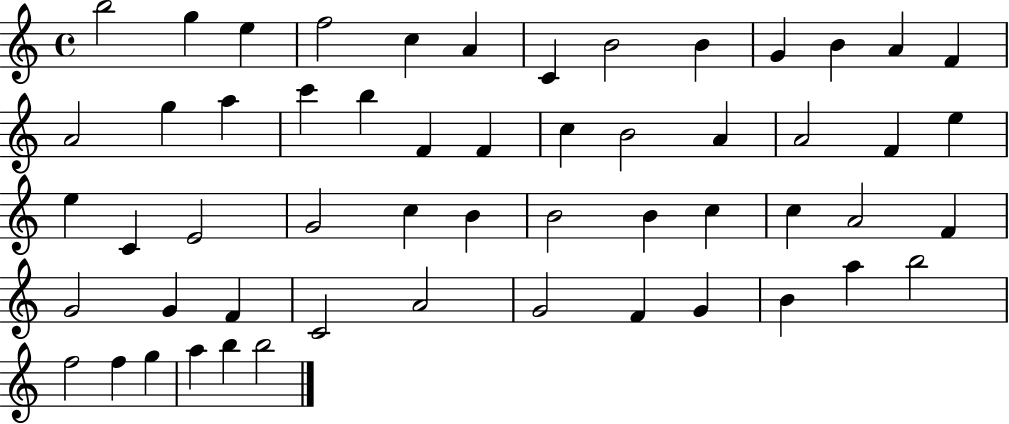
{
  \clef treble
  \time 4/4
  \defaultTimeSignature
  \key c \major
  b''2 g''4 e''4 | f''2 c''4 a'4 | c'4 b'2 b'4 | g'4 b'4 a'4 f'4 | \break a'2 g''4 a''4 | c'''4 b''4 f'4 f'4 | c''4 b'2 a'4 | a'2 f'4 e''4 | \break e''4 c'4 e'2 | g'2 c''4 b'4 | b'2 b'4 c''4 | c''4 a'2 f'4 | \break g'2 g'4 f'4 | c'2 a'2 | g'2 f'4 g'4 | b'4 a''4 b''2 | \break f''2 f''4 g''4 | a''4 b''4 b''2 | \bar "|."
}